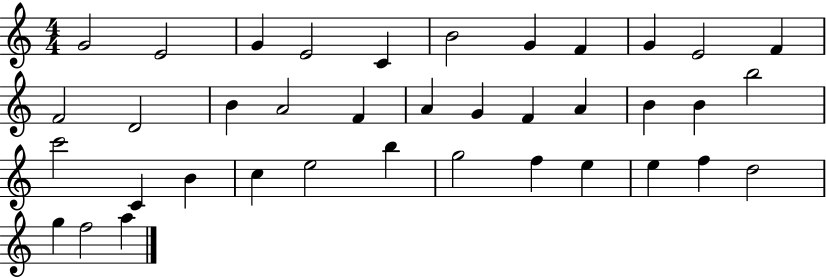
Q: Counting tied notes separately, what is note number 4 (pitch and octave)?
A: E4